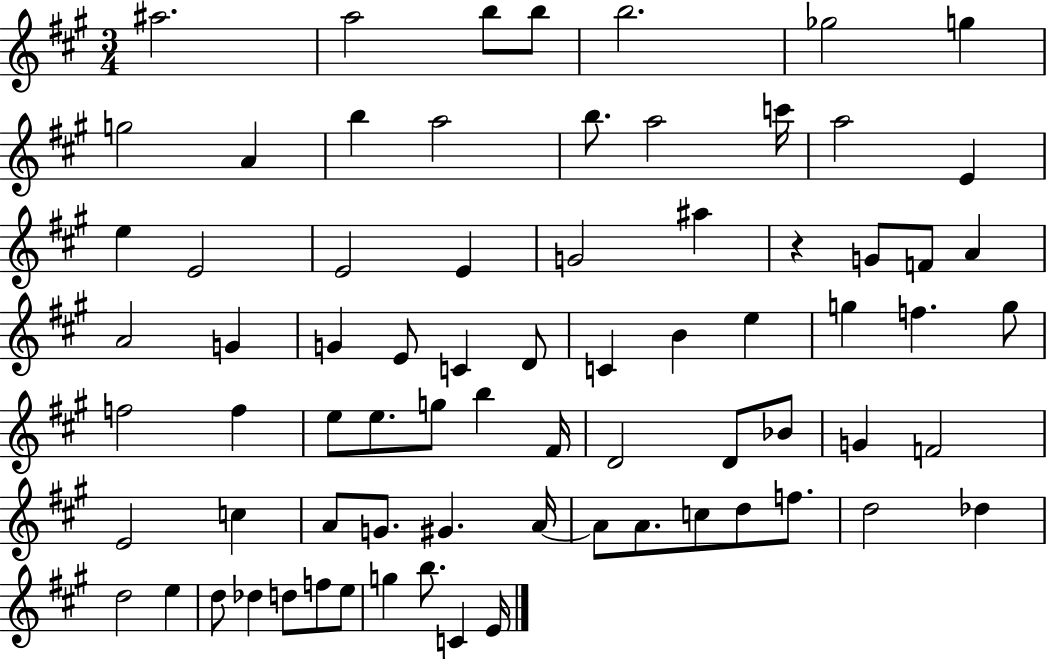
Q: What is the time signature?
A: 3/4